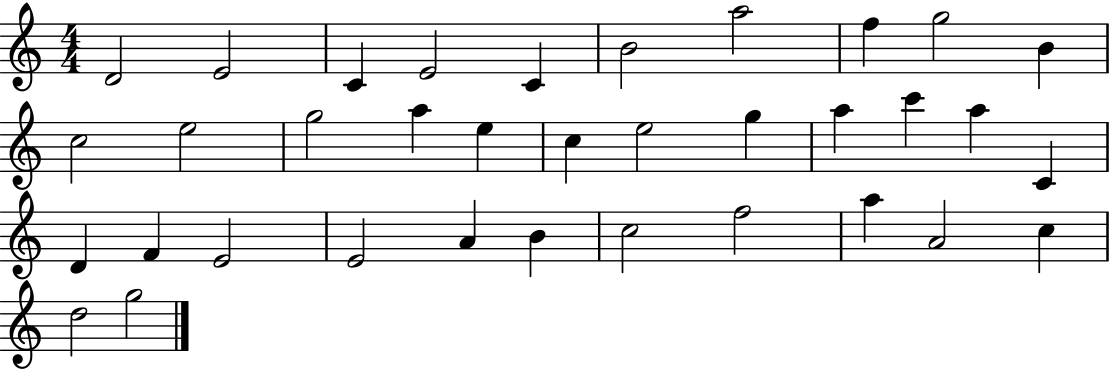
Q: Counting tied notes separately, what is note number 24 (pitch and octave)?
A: F4